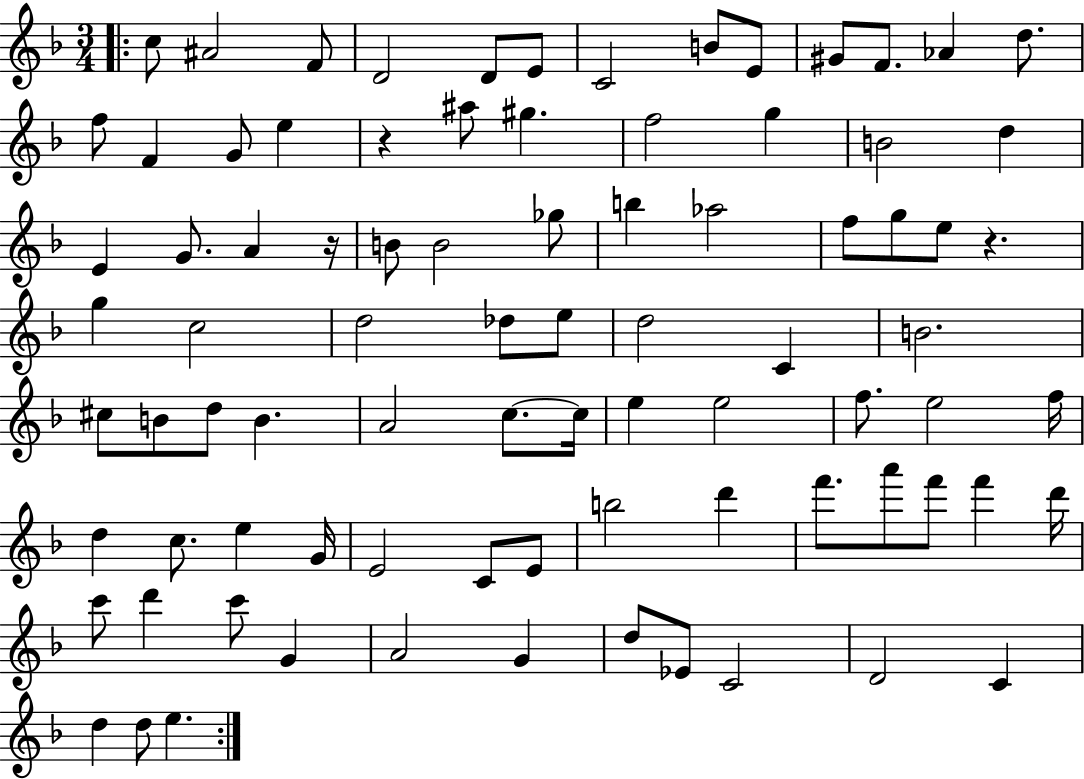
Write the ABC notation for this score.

X:1
T:
M:3/4
L:1/8
K:F
|: c ^A4 F | D4 D E | C4 =B E | ^G F3/2 _A2 d3/2 |
f F2 G e2 | z2 ^a ^g3 | f4 g2 | =B4 d2 |
E2 G3/2 A2 z/2 | =B =B4 _g | =b2 _a4 | f g e z3 |
g2 c4 | d4 _d e | d4 C2 | =B6 |
^c =B d =B3 | A4 c3/2- c/2 | e2 e4 | f3/2 e4 f/2 |
d2 c3/2 e2 G/2 | E4 C E | =b4 d'2 | f'3/2 a' f' f'2 d'/2 |
c' d'2 c' G2 | A4 G2 | d _E C4 | D4 C2 |
d2 d e3 :|